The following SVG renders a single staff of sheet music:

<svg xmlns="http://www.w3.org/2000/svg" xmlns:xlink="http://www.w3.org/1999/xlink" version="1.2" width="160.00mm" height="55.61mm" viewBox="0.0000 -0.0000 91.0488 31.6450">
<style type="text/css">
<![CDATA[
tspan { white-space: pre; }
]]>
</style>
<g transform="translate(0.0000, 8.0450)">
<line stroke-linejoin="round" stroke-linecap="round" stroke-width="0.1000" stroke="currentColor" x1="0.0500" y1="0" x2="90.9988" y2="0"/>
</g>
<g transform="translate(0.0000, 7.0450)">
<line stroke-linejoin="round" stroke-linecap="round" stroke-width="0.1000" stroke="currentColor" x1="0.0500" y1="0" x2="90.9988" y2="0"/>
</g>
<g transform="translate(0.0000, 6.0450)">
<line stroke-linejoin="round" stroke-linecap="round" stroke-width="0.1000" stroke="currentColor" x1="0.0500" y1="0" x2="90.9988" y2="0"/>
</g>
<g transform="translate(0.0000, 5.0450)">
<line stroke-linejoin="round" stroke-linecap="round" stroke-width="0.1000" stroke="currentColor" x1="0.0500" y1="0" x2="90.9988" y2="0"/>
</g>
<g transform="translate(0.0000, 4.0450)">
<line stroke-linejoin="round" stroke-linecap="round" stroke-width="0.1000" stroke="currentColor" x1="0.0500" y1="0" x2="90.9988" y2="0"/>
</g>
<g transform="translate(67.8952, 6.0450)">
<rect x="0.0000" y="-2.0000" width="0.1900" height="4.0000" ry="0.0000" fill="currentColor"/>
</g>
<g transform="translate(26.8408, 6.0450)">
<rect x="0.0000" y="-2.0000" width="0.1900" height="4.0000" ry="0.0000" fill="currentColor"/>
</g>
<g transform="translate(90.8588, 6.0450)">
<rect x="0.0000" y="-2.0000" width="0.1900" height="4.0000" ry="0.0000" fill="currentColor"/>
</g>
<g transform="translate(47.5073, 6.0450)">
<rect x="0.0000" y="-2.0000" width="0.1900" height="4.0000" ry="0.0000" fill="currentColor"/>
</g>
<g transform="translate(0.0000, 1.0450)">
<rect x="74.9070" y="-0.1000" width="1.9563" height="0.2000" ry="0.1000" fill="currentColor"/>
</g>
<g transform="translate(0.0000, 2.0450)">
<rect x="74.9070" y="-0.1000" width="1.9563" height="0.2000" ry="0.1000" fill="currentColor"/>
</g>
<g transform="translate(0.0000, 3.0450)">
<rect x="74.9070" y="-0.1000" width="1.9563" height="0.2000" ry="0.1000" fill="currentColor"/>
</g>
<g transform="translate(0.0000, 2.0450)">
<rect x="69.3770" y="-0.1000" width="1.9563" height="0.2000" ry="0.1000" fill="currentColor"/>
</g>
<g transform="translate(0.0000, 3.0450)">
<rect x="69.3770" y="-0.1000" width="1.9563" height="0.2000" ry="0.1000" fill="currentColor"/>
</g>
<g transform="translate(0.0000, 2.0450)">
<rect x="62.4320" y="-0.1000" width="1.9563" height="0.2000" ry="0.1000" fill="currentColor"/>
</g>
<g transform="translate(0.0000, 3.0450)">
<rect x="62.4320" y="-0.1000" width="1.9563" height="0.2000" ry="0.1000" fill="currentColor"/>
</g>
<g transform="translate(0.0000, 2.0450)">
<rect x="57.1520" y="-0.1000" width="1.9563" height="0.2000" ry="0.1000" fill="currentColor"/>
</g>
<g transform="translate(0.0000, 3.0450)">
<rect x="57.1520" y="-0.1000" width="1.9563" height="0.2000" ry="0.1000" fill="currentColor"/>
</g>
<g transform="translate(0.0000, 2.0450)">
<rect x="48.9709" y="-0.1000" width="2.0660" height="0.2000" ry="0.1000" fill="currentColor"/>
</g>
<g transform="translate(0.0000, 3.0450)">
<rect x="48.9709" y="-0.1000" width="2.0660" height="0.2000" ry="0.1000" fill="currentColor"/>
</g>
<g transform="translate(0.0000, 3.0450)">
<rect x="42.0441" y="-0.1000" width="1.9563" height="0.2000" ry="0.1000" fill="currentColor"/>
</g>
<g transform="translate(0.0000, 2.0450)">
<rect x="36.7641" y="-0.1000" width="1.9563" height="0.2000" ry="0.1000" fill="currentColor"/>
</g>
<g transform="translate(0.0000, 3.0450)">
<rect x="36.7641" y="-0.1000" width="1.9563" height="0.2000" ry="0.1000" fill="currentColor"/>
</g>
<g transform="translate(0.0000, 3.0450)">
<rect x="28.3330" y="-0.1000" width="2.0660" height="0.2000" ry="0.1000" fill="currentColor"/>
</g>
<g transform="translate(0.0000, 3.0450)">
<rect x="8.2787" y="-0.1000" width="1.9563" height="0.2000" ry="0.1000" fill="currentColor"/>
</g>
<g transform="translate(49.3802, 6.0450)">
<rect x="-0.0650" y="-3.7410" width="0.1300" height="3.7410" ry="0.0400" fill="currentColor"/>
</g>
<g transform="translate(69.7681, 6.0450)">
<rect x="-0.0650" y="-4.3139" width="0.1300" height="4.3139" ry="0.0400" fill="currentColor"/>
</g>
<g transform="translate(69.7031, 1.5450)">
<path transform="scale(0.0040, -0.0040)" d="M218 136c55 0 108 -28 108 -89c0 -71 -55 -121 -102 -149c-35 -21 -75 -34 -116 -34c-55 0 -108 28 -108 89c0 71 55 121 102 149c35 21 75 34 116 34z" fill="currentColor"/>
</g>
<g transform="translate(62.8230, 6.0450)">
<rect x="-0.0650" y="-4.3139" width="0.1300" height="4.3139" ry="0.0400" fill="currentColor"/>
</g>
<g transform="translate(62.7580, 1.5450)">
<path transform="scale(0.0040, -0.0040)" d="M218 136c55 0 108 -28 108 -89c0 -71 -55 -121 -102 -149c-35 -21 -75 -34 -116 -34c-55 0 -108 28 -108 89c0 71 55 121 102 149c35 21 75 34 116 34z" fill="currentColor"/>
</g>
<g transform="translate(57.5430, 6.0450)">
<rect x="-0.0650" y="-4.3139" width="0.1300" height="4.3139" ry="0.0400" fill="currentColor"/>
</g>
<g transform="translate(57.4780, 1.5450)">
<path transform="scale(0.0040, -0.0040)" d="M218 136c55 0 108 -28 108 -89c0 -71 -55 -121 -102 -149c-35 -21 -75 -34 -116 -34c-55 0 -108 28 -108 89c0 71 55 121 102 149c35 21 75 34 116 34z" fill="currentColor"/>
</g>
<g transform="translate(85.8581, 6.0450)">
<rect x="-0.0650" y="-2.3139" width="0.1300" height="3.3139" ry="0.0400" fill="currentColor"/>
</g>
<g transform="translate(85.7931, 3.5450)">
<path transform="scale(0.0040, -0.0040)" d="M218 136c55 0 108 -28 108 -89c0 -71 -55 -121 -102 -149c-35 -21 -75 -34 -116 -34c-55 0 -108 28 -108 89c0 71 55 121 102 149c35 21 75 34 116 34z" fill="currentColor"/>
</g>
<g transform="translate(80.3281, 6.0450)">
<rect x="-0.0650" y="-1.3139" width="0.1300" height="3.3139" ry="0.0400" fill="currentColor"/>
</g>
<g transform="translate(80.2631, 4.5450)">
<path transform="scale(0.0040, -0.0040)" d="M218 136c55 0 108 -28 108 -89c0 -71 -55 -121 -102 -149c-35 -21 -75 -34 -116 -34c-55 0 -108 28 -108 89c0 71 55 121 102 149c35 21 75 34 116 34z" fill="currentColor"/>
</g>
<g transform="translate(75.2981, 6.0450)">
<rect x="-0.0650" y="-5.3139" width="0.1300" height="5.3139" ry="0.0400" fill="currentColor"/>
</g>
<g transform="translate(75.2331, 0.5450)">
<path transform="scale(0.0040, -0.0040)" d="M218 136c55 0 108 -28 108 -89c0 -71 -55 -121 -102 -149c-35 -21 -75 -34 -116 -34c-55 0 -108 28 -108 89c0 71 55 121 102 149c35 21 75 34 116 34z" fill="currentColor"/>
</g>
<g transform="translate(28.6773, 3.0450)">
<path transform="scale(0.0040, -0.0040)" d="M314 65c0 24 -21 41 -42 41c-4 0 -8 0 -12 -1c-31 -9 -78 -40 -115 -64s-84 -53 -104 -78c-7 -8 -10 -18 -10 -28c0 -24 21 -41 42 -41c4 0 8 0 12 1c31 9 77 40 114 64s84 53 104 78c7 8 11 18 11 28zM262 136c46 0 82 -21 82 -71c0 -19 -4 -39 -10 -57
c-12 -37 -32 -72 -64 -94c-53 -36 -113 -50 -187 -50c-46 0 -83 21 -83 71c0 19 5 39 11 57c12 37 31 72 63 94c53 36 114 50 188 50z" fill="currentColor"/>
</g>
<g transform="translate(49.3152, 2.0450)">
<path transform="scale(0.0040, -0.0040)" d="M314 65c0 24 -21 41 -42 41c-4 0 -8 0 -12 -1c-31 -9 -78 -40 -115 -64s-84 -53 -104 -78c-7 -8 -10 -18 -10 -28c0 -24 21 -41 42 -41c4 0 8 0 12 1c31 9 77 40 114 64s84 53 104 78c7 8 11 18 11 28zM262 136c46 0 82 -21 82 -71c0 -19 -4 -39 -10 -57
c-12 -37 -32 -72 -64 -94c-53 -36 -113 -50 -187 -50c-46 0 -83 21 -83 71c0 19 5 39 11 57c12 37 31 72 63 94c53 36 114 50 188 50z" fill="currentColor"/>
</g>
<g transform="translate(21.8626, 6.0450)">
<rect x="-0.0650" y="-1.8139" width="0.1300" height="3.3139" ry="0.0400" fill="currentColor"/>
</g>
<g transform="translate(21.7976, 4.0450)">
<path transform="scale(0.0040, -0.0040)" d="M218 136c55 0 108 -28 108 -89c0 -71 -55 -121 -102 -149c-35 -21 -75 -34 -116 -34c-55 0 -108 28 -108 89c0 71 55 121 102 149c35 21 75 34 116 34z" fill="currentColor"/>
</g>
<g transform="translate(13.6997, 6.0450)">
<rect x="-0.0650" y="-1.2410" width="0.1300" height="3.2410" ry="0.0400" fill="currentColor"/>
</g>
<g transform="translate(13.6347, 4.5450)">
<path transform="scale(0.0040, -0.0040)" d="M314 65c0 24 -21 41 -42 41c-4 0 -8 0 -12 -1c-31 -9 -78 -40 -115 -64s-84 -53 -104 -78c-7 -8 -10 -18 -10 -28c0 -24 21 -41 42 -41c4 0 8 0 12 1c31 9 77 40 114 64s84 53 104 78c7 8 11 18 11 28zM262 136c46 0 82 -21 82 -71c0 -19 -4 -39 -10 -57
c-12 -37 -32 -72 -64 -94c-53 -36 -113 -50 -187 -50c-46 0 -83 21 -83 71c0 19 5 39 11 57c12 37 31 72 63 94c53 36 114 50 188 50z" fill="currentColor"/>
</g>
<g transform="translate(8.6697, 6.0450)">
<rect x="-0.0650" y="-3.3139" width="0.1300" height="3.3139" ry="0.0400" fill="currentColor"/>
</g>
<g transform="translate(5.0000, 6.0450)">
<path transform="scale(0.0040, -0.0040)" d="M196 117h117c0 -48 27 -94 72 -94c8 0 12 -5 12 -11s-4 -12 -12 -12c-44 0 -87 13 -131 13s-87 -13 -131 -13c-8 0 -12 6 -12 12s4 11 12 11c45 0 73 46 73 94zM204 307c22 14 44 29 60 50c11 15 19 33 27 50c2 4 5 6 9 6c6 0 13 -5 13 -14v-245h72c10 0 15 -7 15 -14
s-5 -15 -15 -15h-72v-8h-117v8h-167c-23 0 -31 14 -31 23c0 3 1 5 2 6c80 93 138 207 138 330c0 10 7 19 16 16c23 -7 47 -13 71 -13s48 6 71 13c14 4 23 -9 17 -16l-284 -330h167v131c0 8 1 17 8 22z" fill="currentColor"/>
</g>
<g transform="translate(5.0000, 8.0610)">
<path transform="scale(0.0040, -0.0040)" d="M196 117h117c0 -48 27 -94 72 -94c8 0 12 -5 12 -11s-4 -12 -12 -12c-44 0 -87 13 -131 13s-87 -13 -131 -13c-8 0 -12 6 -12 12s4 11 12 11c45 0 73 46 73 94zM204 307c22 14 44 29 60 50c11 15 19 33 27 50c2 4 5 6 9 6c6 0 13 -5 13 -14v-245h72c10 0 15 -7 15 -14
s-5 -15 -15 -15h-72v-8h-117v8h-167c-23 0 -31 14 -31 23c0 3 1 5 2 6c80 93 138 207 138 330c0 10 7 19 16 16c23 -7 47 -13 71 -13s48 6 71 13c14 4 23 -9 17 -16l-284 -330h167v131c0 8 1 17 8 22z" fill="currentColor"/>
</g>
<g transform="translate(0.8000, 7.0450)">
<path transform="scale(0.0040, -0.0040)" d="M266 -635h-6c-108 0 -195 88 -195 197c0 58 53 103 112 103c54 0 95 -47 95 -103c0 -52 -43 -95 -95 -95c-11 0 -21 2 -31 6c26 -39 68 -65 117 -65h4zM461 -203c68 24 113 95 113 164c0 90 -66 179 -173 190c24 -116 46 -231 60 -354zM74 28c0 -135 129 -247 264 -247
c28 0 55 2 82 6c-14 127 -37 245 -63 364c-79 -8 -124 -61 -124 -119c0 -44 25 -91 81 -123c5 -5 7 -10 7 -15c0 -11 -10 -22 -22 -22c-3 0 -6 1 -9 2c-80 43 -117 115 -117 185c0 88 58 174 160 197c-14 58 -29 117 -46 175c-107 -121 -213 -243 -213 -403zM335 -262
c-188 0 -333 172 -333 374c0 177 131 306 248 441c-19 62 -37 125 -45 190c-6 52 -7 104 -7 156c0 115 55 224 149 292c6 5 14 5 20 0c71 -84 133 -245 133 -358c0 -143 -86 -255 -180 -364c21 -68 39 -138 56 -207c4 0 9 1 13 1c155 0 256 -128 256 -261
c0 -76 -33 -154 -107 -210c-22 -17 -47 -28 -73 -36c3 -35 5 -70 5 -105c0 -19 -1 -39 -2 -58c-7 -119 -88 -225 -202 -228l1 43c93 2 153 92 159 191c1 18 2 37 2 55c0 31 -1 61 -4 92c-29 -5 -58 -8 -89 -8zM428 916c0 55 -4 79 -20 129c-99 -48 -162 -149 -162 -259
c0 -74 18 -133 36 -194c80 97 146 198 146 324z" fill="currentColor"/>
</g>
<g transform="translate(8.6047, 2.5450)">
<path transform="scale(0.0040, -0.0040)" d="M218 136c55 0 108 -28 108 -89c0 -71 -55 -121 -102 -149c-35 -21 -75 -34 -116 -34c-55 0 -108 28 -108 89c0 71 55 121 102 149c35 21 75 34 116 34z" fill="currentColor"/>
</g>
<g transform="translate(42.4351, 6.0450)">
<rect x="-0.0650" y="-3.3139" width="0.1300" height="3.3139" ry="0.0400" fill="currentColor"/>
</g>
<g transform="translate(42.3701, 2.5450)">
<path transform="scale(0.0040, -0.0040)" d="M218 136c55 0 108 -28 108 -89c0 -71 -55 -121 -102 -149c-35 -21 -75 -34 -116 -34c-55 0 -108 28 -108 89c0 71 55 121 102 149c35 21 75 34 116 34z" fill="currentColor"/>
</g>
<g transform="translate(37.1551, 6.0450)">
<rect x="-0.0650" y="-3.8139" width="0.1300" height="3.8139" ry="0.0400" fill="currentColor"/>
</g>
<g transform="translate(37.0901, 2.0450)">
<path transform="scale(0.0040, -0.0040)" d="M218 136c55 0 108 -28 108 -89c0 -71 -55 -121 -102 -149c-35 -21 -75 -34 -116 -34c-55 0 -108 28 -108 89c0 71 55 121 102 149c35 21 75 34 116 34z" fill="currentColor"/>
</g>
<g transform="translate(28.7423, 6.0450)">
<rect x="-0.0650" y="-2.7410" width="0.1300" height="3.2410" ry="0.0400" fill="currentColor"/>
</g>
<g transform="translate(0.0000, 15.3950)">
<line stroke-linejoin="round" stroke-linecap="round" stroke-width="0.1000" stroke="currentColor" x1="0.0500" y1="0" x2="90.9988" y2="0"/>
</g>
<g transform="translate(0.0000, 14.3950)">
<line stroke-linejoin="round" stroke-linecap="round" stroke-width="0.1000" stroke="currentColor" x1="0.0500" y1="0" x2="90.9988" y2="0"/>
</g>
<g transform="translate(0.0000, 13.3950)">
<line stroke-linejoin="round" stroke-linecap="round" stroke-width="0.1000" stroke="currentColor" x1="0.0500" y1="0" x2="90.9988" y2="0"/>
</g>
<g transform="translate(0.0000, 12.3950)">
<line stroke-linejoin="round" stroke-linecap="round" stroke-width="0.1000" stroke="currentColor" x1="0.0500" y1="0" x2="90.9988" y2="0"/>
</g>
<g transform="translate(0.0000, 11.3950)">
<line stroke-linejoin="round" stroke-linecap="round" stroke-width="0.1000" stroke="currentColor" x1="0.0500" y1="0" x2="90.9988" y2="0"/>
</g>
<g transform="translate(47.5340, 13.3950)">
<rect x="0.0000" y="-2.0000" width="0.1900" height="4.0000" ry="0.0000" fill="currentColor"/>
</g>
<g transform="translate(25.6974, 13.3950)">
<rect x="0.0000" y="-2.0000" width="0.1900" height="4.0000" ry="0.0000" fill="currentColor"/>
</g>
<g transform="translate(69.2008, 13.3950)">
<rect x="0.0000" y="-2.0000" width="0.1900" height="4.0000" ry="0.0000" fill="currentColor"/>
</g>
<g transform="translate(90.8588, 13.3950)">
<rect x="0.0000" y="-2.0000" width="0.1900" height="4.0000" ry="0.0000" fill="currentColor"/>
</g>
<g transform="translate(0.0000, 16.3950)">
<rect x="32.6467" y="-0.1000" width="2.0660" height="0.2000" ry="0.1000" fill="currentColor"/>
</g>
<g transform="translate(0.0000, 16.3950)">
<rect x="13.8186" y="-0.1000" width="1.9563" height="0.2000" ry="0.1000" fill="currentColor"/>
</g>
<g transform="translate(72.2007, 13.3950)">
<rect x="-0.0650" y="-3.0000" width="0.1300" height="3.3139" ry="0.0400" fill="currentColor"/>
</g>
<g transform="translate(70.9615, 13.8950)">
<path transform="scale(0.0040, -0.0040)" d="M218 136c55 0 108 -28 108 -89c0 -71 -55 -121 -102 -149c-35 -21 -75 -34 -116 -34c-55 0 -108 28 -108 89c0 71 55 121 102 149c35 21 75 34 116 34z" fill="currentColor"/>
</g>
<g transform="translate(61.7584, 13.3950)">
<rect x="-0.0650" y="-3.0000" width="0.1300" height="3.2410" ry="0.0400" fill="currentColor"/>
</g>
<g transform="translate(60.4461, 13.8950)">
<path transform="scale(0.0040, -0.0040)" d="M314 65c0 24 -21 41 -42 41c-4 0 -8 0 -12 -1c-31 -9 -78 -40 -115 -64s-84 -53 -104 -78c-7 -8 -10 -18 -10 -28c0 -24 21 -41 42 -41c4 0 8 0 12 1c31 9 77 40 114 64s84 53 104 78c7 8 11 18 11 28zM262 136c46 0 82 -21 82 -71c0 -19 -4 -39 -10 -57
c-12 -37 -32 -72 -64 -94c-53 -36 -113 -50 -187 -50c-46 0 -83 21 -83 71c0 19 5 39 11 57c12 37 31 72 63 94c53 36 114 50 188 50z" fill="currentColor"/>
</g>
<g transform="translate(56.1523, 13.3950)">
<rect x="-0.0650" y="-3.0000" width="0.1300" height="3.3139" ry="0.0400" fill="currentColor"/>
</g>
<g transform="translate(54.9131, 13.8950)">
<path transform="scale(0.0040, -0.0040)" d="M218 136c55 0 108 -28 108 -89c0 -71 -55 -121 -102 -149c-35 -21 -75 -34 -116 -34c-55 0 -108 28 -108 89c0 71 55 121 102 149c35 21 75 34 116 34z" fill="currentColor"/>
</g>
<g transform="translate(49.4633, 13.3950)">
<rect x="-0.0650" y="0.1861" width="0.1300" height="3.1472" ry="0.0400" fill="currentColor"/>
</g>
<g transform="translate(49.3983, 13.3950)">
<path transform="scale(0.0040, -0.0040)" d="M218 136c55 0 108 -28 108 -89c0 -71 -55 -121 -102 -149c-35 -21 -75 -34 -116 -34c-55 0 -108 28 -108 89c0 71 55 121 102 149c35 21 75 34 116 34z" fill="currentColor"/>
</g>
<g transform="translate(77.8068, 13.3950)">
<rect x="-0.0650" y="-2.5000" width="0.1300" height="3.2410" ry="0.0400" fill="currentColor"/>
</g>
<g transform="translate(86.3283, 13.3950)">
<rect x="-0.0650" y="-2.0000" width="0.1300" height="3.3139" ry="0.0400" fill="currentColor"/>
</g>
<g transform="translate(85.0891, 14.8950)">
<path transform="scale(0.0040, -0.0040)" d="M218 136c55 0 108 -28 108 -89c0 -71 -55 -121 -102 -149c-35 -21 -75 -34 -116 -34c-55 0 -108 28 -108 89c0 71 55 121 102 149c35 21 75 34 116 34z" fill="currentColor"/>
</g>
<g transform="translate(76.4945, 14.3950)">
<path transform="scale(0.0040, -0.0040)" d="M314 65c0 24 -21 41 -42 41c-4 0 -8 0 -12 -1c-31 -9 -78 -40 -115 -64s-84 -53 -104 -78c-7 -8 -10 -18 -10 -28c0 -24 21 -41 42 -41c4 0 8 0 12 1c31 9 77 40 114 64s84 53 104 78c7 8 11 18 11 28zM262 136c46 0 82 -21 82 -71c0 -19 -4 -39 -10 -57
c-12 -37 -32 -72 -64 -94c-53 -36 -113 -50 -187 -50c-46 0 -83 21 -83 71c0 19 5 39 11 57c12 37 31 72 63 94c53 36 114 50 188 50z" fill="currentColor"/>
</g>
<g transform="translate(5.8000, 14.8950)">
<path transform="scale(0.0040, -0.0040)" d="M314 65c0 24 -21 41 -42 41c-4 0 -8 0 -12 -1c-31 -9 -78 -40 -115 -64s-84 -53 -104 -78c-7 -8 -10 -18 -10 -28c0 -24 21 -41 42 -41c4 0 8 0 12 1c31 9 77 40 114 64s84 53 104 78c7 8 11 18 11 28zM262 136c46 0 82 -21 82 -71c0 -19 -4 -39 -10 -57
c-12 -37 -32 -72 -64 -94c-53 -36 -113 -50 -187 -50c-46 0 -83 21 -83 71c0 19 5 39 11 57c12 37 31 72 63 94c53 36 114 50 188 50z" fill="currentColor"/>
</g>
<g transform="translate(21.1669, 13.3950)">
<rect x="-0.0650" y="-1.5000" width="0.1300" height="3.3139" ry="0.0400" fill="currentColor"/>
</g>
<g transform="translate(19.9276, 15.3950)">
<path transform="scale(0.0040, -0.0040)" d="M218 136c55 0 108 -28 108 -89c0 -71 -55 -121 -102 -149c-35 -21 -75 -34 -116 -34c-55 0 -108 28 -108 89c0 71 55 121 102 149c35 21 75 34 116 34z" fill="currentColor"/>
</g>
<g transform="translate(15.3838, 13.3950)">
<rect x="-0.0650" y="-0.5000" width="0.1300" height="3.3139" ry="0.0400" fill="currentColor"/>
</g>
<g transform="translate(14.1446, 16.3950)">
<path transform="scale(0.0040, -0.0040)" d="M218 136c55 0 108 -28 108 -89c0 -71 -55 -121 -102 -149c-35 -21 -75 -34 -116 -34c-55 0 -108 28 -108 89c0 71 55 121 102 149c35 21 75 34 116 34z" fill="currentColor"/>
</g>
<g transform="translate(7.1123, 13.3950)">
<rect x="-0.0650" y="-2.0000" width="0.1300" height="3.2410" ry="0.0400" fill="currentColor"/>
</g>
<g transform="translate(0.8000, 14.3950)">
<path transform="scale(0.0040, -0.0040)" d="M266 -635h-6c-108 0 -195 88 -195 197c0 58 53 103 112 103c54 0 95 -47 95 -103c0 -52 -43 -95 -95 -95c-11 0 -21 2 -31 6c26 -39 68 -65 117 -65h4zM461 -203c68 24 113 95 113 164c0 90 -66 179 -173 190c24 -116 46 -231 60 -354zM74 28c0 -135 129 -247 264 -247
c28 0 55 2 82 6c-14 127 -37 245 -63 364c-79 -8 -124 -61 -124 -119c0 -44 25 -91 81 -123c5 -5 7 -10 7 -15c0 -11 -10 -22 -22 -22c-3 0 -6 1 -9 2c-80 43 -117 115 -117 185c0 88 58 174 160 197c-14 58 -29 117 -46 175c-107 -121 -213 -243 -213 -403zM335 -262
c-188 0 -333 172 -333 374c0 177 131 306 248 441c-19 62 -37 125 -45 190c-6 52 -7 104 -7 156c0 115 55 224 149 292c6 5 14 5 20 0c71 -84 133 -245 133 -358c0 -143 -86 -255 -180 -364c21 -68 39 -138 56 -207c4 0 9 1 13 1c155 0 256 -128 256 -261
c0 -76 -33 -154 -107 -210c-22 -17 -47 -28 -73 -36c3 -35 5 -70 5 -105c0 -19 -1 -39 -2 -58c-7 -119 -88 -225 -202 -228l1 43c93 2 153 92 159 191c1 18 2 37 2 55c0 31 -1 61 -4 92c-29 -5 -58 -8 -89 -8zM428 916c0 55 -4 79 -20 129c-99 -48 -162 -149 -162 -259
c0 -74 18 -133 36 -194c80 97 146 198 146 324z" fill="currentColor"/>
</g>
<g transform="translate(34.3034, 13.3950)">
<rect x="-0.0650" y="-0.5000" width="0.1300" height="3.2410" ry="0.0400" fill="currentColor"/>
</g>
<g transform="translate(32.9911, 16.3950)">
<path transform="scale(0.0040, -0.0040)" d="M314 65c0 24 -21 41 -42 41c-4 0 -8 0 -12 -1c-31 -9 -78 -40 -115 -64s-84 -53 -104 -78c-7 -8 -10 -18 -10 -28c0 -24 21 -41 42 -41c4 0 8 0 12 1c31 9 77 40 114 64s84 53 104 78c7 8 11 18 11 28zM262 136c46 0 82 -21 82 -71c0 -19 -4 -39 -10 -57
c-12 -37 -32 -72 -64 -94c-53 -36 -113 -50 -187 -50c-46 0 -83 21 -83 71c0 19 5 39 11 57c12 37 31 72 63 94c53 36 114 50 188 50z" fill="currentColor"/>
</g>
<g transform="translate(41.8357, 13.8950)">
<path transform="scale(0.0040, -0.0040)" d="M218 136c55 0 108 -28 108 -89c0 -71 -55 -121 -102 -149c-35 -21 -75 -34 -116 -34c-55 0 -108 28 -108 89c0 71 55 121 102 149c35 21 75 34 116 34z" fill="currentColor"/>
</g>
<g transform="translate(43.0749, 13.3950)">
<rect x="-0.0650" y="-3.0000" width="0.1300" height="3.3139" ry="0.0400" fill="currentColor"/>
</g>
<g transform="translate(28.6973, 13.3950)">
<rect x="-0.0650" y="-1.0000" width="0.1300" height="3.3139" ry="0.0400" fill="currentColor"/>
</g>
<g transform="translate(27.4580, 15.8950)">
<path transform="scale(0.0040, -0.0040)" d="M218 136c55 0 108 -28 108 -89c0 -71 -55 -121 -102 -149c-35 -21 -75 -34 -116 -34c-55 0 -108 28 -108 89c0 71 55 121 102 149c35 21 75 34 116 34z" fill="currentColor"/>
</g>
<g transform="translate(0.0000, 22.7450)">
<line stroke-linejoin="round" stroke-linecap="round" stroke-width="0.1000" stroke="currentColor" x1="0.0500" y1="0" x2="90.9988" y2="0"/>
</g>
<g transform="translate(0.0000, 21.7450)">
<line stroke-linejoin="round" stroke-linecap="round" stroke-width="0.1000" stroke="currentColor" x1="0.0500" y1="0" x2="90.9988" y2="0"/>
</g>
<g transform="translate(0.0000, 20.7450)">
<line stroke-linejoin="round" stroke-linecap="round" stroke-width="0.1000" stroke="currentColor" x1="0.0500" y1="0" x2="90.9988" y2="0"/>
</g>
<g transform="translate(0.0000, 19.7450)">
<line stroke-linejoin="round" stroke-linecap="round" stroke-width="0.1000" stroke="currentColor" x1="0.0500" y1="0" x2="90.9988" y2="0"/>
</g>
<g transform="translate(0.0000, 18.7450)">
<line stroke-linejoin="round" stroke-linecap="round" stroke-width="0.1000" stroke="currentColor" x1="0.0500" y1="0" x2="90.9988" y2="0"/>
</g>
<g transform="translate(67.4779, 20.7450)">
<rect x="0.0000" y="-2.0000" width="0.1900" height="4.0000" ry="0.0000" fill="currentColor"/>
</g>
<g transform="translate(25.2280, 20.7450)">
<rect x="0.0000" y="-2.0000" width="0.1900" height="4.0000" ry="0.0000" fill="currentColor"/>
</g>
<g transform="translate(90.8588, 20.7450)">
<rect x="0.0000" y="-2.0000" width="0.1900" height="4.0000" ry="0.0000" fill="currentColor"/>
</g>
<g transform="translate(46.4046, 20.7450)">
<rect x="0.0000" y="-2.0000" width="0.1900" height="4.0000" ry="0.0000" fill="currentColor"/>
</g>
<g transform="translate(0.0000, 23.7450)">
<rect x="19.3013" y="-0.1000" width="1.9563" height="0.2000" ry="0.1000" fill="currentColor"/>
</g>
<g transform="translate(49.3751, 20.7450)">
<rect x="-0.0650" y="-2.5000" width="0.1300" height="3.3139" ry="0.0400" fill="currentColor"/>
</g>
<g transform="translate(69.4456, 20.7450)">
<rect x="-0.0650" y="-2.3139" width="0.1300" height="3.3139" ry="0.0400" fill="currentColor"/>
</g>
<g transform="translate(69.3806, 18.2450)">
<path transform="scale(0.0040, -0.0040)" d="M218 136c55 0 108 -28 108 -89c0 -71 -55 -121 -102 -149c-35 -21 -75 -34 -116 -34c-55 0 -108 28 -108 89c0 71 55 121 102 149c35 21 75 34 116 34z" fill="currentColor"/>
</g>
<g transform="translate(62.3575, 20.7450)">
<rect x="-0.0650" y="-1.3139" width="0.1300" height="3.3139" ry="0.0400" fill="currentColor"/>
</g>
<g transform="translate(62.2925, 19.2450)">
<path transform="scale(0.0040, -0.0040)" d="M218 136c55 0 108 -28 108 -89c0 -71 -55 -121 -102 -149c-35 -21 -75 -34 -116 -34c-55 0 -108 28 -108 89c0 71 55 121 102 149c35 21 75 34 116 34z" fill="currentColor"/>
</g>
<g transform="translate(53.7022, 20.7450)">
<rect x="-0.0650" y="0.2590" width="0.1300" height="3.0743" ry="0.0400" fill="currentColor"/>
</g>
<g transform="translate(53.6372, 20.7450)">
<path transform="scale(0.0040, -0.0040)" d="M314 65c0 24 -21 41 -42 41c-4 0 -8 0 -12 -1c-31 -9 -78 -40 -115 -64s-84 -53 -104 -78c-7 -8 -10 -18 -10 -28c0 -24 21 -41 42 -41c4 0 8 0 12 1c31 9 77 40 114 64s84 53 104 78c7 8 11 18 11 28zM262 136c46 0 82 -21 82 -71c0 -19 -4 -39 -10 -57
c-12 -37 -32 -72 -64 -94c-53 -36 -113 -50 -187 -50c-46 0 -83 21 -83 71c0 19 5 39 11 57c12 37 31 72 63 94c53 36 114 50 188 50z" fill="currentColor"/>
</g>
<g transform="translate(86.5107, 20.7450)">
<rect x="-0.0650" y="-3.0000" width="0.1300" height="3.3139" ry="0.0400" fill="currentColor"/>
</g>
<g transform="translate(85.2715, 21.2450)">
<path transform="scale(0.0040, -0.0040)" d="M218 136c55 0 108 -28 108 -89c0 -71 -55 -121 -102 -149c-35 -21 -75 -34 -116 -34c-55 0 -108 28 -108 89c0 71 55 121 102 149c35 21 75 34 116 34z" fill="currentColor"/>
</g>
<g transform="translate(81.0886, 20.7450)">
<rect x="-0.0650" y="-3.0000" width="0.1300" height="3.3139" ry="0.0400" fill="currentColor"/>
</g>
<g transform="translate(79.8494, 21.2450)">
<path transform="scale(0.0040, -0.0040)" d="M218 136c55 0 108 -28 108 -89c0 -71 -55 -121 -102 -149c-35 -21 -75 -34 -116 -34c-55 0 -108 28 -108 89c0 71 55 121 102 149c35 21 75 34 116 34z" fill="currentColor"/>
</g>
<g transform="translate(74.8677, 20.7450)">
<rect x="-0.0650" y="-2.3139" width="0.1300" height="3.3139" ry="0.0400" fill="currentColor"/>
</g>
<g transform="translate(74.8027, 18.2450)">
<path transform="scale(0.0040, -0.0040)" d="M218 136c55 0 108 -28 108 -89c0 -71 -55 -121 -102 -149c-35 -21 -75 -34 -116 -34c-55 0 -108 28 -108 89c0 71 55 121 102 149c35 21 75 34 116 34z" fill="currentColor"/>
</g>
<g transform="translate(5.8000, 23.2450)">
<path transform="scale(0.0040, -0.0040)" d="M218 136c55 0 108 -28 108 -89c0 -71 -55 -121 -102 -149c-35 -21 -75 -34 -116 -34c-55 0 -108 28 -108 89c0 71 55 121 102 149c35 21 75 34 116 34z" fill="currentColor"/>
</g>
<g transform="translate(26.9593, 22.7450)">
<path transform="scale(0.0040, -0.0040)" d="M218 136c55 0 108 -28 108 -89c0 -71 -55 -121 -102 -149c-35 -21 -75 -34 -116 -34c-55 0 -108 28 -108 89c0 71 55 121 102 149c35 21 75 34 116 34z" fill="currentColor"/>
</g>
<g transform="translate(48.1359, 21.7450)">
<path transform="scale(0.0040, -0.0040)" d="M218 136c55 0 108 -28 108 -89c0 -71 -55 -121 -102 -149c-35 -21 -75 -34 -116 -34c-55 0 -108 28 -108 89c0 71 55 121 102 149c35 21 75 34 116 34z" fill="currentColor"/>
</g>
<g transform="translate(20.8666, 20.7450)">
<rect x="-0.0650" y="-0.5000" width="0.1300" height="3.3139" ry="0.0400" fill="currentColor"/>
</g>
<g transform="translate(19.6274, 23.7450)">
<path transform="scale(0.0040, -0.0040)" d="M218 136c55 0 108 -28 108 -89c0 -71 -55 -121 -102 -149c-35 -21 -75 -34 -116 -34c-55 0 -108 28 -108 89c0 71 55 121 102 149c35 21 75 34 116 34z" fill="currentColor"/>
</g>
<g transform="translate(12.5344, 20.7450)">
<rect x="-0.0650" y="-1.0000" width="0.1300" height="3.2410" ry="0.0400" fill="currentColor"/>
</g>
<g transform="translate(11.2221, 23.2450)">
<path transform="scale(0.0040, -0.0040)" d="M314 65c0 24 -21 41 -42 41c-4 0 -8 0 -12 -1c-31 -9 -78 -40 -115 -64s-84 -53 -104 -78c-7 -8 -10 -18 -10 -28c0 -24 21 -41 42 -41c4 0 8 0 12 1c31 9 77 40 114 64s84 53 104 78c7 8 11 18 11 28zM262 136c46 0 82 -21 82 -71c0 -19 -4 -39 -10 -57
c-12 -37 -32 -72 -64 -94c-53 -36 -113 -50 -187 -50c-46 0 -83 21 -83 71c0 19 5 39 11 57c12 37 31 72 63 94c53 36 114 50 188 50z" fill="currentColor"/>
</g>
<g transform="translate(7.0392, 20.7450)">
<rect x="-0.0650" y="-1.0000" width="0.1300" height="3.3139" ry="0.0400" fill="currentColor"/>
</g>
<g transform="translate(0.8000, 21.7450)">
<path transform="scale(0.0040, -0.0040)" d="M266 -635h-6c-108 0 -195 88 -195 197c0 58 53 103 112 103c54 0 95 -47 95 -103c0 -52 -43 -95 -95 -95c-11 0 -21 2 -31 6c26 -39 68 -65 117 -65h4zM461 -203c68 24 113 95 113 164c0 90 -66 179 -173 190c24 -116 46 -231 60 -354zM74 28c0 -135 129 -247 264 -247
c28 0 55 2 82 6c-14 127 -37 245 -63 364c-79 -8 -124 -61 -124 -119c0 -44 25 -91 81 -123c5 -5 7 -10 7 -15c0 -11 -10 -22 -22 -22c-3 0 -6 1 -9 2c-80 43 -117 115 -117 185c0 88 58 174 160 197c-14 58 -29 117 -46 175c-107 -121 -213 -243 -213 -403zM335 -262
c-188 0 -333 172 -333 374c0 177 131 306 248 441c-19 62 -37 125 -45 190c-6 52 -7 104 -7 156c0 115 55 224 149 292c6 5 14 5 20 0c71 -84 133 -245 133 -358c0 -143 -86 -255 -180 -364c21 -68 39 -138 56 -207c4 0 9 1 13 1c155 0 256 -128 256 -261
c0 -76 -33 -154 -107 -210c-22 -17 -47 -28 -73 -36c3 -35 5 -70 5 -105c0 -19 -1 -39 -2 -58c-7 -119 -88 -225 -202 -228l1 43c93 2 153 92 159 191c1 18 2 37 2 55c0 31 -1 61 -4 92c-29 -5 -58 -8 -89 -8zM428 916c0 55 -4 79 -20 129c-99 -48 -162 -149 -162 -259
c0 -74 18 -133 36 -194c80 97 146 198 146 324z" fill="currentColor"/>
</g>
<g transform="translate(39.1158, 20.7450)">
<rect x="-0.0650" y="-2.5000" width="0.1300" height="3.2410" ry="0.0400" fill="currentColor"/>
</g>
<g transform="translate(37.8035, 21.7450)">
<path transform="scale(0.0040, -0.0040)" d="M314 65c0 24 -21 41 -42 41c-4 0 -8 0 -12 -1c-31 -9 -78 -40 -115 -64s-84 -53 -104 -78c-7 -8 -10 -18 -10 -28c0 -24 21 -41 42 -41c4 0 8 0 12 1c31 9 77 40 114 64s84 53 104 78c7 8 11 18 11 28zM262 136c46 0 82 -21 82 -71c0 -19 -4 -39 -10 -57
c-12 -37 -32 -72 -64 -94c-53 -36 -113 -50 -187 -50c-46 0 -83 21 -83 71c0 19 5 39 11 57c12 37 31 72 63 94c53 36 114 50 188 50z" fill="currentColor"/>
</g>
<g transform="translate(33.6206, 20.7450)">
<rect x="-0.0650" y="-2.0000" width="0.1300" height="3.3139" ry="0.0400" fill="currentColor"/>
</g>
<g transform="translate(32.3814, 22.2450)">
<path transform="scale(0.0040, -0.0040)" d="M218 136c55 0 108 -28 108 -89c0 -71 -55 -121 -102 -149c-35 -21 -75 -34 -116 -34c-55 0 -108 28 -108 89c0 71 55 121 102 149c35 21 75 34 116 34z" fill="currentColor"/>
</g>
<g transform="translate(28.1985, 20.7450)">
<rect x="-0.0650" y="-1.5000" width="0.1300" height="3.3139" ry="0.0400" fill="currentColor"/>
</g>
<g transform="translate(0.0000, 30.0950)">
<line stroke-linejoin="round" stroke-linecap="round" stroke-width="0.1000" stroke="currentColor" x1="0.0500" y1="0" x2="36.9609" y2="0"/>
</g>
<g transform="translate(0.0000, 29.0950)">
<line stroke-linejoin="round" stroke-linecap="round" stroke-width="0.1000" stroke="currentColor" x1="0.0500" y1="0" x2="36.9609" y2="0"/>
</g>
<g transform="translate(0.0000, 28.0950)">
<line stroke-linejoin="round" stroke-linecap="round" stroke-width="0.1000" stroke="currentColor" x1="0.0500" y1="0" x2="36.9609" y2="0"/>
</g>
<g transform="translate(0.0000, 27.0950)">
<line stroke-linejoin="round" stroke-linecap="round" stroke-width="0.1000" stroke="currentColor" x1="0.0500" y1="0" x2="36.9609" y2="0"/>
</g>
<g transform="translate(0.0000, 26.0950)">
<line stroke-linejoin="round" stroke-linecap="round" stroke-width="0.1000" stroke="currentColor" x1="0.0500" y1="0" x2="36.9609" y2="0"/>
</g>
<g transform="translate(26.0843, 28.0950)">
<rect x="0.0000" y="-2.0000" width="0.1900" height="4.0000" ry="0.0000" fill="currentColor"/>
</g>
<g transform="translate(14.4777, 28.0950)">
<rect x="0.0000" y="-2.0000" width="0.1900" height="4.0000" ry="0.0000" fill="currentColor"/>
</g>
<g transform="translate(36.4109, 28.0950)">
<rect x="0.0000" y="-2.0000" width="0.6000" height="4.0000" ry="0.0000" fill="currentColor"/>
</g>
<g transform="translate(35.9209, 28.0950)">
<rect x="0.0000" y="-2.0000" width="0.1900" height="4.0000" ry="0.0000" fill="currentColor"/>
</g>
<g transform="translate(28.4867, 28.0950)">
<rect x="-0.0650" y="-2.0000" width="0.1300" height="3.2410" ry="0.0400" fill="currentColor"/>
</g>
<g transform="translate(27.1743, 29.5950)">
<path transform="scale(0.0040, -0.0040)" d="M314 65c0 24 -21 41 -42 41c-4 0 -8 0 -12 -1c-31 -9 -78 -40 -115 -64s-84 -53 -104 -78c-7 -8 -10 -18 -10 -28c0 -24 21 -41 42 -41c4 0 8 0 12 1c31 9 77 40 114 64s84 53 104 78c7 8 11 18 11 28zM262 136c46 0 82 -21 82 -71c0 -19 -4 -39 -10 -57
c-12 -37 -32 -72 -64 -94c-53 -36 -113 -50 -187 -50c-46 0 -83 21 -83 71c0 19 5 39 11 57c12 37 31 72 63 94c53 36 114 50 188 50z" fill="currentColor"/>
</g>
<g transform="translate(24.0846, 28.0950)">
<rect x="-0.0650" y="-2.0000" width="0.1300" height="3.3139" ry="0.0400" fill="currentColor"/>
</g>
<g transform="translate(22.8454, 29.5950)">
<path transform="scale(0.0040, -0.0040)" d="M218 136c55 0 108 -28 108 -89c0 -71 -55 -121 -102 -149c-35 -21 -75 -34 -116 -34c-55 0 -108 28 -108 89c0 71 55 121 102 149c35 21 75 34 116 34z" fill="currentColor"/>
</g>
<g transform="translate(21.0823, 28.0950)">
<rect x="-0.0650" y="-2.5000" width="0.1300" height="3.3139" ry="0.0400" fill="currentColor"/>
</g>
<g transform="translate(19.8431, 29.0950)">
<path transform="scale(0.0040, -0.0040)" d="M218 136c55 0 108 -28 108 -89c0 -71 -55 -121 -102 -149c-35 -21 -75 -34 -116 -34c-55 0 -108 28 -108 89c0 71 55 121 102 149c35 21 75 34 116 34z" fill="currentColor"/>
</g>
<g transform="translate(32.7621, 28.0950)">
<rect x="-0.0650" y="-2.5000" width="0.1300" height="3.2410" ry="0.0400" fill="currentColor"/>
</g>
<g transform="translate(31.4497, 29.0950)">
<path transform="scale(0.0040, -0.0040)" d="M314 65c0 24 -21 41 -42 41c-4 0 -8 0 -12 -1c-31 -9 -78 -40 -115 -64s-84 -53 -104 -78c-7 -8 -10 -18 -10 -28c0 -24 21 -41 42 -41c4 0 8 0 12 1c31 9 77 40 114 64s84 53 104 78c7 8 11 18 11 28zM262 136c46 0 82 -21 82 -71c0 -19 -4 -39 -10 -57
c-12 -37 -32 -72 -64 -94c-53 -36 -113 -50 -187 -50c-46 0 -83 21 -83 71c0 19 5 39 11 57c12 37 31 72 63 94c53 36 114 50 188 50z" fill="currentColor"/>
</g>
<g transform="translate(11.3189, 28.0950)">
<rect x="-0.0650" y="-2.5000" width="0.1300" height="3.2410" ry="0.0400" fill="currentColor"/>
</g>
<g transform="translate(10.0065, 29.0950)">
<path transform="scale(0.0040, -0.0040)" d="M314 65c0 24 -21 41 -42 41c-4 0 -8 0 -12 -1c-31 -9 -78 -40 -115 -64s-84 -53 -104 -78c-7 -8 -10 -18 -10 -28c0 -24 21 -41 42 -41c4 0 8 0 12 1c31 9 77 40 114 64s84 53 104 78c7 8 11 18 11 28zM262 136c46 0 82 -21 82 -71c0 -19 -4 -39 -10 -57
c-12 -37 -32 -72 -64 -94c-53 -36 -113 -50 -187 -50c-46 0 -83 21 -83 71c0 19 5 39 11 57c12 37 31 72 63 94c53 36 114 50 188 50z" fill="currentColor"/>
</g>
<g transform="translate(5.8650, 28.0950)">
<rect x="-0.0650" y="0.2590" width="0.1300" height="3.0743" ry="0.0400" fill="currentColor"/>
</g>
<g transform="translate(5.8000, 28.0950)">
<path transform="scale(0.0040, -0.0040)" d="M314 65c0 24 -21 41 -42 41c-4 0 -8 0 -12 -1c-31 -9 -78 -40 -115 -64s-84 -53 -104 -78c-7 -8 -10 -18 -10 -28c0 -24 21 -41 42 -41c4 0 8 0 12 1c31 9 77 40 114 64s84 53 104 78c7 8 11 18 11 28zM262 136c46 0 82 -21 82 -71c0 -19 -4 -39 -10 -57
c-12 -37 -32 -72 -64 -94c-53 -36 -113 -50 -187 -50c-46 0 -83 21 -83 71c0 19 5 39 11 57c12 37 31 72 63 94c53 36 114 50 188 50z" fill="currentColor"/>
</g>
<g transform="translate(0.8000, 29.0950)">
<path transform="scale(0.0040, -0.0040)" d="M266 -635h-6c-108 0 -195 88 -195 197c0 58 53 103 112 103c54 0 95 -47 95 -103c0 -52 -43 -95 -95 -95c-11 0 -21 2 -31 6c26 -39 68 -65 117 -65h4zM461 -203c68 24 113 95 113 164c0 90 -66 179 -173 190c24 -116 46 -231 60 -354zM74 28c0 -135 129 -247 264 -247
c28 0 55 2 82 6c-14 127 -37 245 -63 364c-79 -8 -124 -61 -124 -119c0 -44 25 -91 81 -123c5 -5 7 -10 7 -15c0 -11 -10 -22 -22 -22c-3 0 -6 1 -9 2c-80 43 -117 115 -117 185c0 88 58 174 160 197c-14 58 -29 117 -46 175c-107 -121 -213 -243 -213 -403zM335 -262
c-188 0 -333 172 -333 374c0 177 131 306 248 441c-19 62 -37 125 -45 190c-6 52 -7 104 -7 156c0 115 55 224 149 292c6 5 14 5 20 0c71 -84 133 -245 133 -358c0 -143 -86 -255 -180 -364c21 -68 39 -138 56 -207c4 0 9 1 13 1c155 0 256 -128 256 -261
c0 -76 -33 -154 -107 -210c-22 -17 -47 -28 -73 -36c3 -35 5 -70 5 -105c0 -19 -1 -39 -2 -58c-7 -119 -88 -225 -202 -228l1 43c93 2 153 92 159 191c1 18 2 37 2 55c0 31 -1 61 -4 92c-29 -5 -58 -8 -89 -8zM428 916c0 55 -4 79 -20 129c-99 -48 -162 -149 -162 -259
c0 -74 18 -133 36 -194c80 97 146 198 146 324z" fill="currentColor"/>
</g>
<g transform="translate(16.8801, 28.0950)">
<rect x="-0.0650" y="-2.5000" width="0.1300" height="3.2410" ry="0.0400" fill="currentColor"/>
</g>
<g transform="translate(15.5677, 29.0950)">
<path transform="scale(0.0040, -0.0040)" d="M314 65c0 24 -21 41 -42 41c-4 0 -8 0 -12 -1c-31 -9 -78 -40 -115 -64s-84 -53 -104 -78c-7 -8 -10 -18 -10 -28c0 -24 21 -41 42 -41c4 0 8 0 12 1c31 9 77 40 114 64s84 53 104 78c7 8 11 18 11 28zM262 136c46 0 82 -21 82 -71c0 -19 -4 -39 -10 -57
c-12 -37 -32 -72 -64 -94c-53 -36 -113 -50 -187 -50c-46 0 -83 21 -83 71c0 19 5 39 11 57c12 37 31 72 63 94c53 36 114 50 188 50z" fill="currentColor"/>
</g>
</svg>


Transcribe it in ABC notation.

X:1
T:
M:4/4
L:1/8
K:C
b2 e4 f2 | a4 c'2 b2 | c'4 d'2 d'2 | d'2 f'2 e2 g2 |
F4 C2 E2 | D2 C4 A2 | B2 A2 A4 | A2 G4 F2 |
D2 D4 C2 | E2 F2 G4 | G2 B4 e2 | g2 g2 A2 A2 |
B4 G4 | G4 G2 F2 | F4 G4 |]